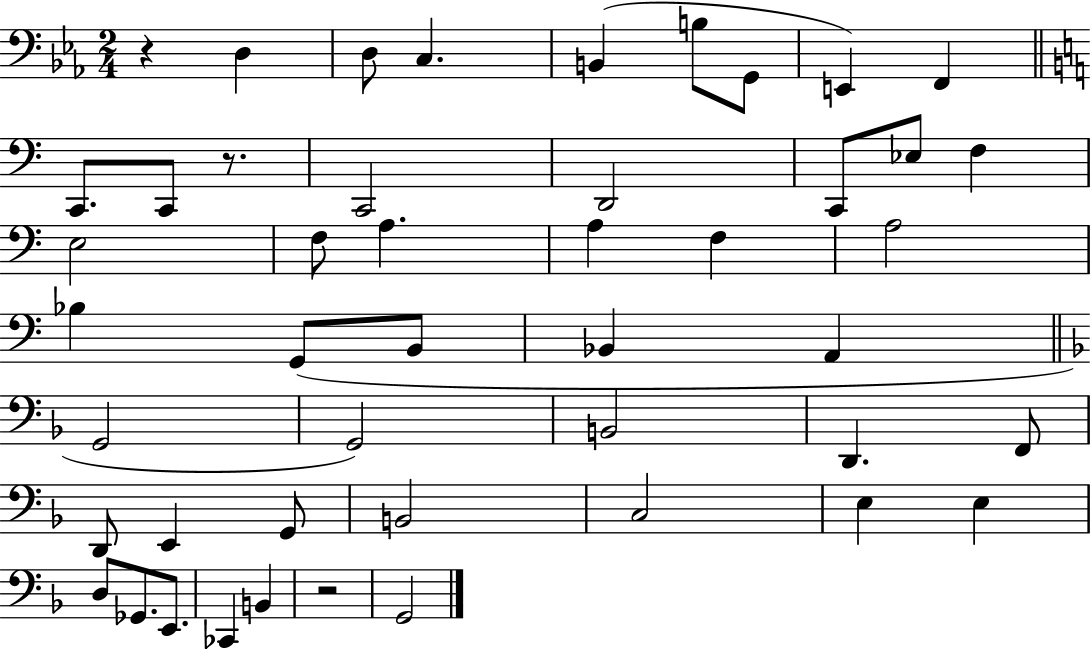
X:1
T:
M:2/4
L:1/8
K:Eb clef=bass
z2 D,2 | D, C,3 | (=B,,2 =B, G,, | =E,,2) F,,2 ||
K:C clef=bass
C,,3/2 C,, z3/2 | C,,4 | D,,4 | C,, _E, F,2 |
E,4 | F, A,3 | A,2 F,2 | A,4 |
_B,2 (G,, =B,, | _B,,2 A,,2 ||
K:Dm clef=bass
G,,4 | G,,4) | =B,,4 | D,,3 F,, |
D,, E,,2 G,, | =B,,4 | C,4 | E,2 E,2 |
D, _G,,3/2 E,,3/2 | _C,,2 =B,,2 | z4 | G,,4 |]